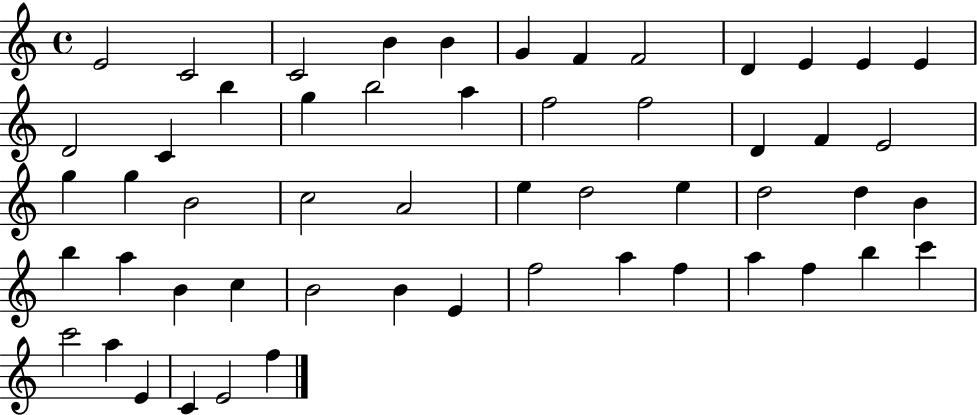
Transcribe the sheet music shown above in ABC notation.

X:1
T:
M:C
L:1/8
K:C
E4 C4 | C4 B2 B2 | G2 F2 F4 | D2 E2 E2 E2 |
D4 C2 b2 | g2 b4 a2 | f4 f4 | D2 F2 E4 |
g2 g2 B4 | c4 A4 | e2 d4 e2 | d4 d2 B2 |
b2 a2 B2 c2 | B4 B2 E2 | f4 a2 f2 | a2 f2 b2 c'2 |
c'4 a2 E2 | C2 E4 f2 |]